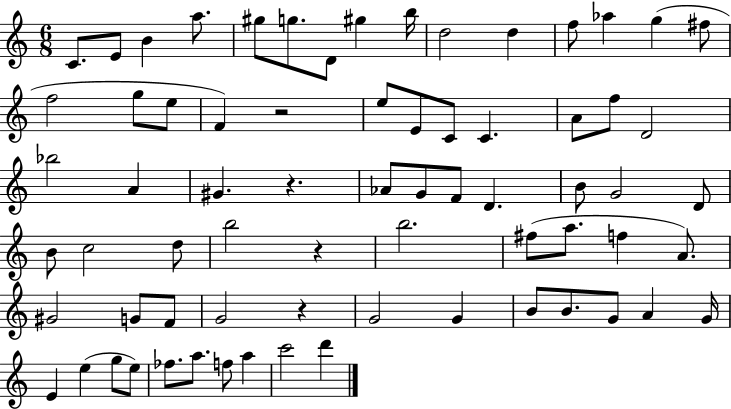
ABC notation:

X:1
T:
M:6/8
L:1/8
K:C
C3/2 E B2 a3/2 | ^g =g3/2 D ^g2 b/2 | d4 d2 | f _a2 (g2 ^f |
f4 g e | F2) z4 | e E C C3 | A f D4 |
_b4 A2 | ^G3 z3 | _A G F D3 | B G4 D |
B c4 d | b4 z2 | b6 | (^f a3/2 =f2 A3/2) |
^G4 =G F | G4 z2 | G4 G2 | B B3/2 G A2 G/2 |
E2 (e2 g e) | _f3/2 a3/2 =f a2 | c'4 d'2 |]